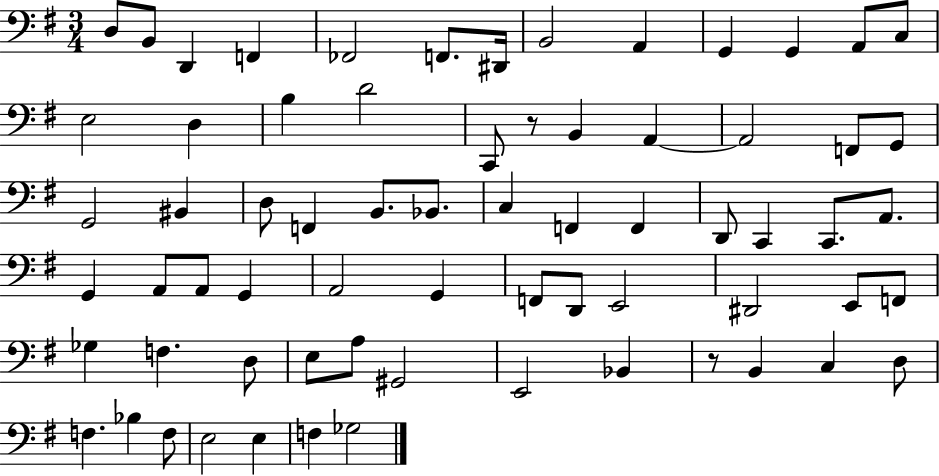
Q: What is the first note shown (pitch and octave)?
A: D3